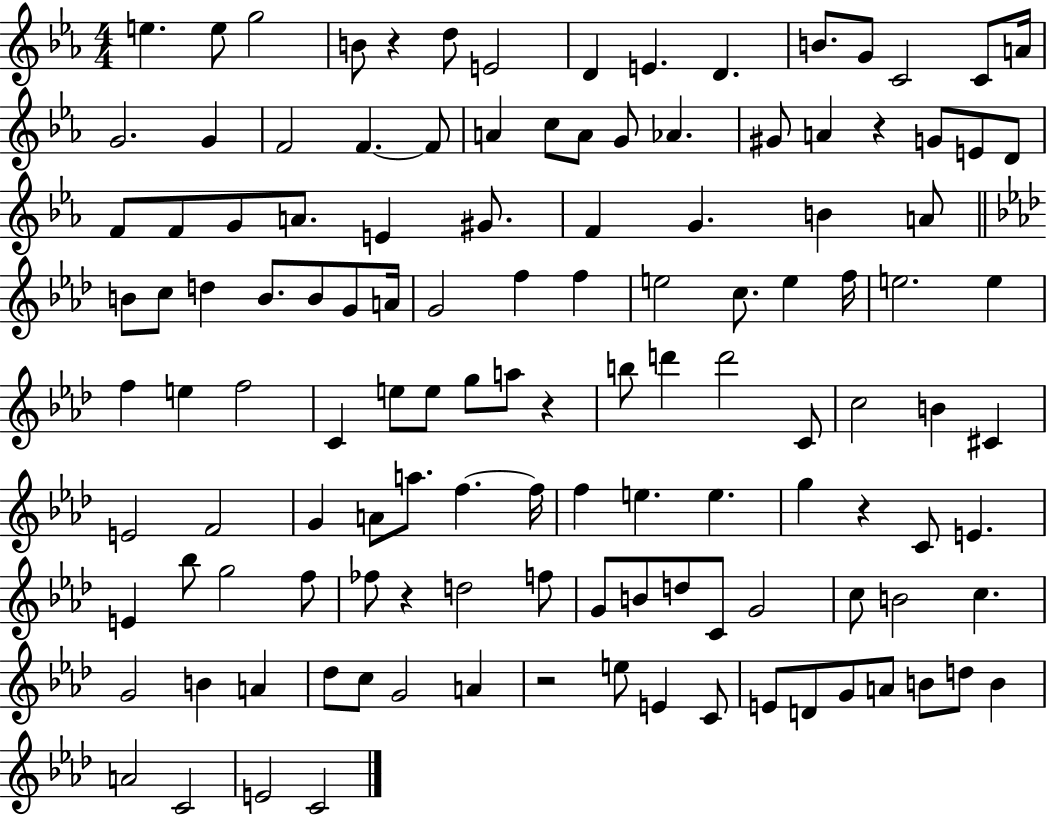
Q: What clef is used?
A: treble